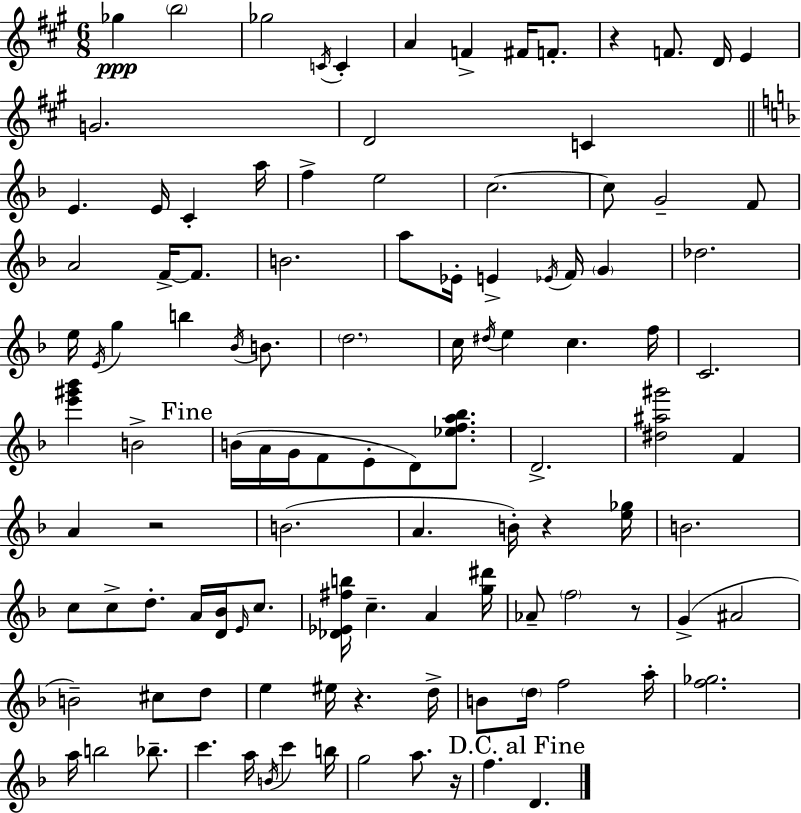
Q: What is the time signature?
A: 6/8